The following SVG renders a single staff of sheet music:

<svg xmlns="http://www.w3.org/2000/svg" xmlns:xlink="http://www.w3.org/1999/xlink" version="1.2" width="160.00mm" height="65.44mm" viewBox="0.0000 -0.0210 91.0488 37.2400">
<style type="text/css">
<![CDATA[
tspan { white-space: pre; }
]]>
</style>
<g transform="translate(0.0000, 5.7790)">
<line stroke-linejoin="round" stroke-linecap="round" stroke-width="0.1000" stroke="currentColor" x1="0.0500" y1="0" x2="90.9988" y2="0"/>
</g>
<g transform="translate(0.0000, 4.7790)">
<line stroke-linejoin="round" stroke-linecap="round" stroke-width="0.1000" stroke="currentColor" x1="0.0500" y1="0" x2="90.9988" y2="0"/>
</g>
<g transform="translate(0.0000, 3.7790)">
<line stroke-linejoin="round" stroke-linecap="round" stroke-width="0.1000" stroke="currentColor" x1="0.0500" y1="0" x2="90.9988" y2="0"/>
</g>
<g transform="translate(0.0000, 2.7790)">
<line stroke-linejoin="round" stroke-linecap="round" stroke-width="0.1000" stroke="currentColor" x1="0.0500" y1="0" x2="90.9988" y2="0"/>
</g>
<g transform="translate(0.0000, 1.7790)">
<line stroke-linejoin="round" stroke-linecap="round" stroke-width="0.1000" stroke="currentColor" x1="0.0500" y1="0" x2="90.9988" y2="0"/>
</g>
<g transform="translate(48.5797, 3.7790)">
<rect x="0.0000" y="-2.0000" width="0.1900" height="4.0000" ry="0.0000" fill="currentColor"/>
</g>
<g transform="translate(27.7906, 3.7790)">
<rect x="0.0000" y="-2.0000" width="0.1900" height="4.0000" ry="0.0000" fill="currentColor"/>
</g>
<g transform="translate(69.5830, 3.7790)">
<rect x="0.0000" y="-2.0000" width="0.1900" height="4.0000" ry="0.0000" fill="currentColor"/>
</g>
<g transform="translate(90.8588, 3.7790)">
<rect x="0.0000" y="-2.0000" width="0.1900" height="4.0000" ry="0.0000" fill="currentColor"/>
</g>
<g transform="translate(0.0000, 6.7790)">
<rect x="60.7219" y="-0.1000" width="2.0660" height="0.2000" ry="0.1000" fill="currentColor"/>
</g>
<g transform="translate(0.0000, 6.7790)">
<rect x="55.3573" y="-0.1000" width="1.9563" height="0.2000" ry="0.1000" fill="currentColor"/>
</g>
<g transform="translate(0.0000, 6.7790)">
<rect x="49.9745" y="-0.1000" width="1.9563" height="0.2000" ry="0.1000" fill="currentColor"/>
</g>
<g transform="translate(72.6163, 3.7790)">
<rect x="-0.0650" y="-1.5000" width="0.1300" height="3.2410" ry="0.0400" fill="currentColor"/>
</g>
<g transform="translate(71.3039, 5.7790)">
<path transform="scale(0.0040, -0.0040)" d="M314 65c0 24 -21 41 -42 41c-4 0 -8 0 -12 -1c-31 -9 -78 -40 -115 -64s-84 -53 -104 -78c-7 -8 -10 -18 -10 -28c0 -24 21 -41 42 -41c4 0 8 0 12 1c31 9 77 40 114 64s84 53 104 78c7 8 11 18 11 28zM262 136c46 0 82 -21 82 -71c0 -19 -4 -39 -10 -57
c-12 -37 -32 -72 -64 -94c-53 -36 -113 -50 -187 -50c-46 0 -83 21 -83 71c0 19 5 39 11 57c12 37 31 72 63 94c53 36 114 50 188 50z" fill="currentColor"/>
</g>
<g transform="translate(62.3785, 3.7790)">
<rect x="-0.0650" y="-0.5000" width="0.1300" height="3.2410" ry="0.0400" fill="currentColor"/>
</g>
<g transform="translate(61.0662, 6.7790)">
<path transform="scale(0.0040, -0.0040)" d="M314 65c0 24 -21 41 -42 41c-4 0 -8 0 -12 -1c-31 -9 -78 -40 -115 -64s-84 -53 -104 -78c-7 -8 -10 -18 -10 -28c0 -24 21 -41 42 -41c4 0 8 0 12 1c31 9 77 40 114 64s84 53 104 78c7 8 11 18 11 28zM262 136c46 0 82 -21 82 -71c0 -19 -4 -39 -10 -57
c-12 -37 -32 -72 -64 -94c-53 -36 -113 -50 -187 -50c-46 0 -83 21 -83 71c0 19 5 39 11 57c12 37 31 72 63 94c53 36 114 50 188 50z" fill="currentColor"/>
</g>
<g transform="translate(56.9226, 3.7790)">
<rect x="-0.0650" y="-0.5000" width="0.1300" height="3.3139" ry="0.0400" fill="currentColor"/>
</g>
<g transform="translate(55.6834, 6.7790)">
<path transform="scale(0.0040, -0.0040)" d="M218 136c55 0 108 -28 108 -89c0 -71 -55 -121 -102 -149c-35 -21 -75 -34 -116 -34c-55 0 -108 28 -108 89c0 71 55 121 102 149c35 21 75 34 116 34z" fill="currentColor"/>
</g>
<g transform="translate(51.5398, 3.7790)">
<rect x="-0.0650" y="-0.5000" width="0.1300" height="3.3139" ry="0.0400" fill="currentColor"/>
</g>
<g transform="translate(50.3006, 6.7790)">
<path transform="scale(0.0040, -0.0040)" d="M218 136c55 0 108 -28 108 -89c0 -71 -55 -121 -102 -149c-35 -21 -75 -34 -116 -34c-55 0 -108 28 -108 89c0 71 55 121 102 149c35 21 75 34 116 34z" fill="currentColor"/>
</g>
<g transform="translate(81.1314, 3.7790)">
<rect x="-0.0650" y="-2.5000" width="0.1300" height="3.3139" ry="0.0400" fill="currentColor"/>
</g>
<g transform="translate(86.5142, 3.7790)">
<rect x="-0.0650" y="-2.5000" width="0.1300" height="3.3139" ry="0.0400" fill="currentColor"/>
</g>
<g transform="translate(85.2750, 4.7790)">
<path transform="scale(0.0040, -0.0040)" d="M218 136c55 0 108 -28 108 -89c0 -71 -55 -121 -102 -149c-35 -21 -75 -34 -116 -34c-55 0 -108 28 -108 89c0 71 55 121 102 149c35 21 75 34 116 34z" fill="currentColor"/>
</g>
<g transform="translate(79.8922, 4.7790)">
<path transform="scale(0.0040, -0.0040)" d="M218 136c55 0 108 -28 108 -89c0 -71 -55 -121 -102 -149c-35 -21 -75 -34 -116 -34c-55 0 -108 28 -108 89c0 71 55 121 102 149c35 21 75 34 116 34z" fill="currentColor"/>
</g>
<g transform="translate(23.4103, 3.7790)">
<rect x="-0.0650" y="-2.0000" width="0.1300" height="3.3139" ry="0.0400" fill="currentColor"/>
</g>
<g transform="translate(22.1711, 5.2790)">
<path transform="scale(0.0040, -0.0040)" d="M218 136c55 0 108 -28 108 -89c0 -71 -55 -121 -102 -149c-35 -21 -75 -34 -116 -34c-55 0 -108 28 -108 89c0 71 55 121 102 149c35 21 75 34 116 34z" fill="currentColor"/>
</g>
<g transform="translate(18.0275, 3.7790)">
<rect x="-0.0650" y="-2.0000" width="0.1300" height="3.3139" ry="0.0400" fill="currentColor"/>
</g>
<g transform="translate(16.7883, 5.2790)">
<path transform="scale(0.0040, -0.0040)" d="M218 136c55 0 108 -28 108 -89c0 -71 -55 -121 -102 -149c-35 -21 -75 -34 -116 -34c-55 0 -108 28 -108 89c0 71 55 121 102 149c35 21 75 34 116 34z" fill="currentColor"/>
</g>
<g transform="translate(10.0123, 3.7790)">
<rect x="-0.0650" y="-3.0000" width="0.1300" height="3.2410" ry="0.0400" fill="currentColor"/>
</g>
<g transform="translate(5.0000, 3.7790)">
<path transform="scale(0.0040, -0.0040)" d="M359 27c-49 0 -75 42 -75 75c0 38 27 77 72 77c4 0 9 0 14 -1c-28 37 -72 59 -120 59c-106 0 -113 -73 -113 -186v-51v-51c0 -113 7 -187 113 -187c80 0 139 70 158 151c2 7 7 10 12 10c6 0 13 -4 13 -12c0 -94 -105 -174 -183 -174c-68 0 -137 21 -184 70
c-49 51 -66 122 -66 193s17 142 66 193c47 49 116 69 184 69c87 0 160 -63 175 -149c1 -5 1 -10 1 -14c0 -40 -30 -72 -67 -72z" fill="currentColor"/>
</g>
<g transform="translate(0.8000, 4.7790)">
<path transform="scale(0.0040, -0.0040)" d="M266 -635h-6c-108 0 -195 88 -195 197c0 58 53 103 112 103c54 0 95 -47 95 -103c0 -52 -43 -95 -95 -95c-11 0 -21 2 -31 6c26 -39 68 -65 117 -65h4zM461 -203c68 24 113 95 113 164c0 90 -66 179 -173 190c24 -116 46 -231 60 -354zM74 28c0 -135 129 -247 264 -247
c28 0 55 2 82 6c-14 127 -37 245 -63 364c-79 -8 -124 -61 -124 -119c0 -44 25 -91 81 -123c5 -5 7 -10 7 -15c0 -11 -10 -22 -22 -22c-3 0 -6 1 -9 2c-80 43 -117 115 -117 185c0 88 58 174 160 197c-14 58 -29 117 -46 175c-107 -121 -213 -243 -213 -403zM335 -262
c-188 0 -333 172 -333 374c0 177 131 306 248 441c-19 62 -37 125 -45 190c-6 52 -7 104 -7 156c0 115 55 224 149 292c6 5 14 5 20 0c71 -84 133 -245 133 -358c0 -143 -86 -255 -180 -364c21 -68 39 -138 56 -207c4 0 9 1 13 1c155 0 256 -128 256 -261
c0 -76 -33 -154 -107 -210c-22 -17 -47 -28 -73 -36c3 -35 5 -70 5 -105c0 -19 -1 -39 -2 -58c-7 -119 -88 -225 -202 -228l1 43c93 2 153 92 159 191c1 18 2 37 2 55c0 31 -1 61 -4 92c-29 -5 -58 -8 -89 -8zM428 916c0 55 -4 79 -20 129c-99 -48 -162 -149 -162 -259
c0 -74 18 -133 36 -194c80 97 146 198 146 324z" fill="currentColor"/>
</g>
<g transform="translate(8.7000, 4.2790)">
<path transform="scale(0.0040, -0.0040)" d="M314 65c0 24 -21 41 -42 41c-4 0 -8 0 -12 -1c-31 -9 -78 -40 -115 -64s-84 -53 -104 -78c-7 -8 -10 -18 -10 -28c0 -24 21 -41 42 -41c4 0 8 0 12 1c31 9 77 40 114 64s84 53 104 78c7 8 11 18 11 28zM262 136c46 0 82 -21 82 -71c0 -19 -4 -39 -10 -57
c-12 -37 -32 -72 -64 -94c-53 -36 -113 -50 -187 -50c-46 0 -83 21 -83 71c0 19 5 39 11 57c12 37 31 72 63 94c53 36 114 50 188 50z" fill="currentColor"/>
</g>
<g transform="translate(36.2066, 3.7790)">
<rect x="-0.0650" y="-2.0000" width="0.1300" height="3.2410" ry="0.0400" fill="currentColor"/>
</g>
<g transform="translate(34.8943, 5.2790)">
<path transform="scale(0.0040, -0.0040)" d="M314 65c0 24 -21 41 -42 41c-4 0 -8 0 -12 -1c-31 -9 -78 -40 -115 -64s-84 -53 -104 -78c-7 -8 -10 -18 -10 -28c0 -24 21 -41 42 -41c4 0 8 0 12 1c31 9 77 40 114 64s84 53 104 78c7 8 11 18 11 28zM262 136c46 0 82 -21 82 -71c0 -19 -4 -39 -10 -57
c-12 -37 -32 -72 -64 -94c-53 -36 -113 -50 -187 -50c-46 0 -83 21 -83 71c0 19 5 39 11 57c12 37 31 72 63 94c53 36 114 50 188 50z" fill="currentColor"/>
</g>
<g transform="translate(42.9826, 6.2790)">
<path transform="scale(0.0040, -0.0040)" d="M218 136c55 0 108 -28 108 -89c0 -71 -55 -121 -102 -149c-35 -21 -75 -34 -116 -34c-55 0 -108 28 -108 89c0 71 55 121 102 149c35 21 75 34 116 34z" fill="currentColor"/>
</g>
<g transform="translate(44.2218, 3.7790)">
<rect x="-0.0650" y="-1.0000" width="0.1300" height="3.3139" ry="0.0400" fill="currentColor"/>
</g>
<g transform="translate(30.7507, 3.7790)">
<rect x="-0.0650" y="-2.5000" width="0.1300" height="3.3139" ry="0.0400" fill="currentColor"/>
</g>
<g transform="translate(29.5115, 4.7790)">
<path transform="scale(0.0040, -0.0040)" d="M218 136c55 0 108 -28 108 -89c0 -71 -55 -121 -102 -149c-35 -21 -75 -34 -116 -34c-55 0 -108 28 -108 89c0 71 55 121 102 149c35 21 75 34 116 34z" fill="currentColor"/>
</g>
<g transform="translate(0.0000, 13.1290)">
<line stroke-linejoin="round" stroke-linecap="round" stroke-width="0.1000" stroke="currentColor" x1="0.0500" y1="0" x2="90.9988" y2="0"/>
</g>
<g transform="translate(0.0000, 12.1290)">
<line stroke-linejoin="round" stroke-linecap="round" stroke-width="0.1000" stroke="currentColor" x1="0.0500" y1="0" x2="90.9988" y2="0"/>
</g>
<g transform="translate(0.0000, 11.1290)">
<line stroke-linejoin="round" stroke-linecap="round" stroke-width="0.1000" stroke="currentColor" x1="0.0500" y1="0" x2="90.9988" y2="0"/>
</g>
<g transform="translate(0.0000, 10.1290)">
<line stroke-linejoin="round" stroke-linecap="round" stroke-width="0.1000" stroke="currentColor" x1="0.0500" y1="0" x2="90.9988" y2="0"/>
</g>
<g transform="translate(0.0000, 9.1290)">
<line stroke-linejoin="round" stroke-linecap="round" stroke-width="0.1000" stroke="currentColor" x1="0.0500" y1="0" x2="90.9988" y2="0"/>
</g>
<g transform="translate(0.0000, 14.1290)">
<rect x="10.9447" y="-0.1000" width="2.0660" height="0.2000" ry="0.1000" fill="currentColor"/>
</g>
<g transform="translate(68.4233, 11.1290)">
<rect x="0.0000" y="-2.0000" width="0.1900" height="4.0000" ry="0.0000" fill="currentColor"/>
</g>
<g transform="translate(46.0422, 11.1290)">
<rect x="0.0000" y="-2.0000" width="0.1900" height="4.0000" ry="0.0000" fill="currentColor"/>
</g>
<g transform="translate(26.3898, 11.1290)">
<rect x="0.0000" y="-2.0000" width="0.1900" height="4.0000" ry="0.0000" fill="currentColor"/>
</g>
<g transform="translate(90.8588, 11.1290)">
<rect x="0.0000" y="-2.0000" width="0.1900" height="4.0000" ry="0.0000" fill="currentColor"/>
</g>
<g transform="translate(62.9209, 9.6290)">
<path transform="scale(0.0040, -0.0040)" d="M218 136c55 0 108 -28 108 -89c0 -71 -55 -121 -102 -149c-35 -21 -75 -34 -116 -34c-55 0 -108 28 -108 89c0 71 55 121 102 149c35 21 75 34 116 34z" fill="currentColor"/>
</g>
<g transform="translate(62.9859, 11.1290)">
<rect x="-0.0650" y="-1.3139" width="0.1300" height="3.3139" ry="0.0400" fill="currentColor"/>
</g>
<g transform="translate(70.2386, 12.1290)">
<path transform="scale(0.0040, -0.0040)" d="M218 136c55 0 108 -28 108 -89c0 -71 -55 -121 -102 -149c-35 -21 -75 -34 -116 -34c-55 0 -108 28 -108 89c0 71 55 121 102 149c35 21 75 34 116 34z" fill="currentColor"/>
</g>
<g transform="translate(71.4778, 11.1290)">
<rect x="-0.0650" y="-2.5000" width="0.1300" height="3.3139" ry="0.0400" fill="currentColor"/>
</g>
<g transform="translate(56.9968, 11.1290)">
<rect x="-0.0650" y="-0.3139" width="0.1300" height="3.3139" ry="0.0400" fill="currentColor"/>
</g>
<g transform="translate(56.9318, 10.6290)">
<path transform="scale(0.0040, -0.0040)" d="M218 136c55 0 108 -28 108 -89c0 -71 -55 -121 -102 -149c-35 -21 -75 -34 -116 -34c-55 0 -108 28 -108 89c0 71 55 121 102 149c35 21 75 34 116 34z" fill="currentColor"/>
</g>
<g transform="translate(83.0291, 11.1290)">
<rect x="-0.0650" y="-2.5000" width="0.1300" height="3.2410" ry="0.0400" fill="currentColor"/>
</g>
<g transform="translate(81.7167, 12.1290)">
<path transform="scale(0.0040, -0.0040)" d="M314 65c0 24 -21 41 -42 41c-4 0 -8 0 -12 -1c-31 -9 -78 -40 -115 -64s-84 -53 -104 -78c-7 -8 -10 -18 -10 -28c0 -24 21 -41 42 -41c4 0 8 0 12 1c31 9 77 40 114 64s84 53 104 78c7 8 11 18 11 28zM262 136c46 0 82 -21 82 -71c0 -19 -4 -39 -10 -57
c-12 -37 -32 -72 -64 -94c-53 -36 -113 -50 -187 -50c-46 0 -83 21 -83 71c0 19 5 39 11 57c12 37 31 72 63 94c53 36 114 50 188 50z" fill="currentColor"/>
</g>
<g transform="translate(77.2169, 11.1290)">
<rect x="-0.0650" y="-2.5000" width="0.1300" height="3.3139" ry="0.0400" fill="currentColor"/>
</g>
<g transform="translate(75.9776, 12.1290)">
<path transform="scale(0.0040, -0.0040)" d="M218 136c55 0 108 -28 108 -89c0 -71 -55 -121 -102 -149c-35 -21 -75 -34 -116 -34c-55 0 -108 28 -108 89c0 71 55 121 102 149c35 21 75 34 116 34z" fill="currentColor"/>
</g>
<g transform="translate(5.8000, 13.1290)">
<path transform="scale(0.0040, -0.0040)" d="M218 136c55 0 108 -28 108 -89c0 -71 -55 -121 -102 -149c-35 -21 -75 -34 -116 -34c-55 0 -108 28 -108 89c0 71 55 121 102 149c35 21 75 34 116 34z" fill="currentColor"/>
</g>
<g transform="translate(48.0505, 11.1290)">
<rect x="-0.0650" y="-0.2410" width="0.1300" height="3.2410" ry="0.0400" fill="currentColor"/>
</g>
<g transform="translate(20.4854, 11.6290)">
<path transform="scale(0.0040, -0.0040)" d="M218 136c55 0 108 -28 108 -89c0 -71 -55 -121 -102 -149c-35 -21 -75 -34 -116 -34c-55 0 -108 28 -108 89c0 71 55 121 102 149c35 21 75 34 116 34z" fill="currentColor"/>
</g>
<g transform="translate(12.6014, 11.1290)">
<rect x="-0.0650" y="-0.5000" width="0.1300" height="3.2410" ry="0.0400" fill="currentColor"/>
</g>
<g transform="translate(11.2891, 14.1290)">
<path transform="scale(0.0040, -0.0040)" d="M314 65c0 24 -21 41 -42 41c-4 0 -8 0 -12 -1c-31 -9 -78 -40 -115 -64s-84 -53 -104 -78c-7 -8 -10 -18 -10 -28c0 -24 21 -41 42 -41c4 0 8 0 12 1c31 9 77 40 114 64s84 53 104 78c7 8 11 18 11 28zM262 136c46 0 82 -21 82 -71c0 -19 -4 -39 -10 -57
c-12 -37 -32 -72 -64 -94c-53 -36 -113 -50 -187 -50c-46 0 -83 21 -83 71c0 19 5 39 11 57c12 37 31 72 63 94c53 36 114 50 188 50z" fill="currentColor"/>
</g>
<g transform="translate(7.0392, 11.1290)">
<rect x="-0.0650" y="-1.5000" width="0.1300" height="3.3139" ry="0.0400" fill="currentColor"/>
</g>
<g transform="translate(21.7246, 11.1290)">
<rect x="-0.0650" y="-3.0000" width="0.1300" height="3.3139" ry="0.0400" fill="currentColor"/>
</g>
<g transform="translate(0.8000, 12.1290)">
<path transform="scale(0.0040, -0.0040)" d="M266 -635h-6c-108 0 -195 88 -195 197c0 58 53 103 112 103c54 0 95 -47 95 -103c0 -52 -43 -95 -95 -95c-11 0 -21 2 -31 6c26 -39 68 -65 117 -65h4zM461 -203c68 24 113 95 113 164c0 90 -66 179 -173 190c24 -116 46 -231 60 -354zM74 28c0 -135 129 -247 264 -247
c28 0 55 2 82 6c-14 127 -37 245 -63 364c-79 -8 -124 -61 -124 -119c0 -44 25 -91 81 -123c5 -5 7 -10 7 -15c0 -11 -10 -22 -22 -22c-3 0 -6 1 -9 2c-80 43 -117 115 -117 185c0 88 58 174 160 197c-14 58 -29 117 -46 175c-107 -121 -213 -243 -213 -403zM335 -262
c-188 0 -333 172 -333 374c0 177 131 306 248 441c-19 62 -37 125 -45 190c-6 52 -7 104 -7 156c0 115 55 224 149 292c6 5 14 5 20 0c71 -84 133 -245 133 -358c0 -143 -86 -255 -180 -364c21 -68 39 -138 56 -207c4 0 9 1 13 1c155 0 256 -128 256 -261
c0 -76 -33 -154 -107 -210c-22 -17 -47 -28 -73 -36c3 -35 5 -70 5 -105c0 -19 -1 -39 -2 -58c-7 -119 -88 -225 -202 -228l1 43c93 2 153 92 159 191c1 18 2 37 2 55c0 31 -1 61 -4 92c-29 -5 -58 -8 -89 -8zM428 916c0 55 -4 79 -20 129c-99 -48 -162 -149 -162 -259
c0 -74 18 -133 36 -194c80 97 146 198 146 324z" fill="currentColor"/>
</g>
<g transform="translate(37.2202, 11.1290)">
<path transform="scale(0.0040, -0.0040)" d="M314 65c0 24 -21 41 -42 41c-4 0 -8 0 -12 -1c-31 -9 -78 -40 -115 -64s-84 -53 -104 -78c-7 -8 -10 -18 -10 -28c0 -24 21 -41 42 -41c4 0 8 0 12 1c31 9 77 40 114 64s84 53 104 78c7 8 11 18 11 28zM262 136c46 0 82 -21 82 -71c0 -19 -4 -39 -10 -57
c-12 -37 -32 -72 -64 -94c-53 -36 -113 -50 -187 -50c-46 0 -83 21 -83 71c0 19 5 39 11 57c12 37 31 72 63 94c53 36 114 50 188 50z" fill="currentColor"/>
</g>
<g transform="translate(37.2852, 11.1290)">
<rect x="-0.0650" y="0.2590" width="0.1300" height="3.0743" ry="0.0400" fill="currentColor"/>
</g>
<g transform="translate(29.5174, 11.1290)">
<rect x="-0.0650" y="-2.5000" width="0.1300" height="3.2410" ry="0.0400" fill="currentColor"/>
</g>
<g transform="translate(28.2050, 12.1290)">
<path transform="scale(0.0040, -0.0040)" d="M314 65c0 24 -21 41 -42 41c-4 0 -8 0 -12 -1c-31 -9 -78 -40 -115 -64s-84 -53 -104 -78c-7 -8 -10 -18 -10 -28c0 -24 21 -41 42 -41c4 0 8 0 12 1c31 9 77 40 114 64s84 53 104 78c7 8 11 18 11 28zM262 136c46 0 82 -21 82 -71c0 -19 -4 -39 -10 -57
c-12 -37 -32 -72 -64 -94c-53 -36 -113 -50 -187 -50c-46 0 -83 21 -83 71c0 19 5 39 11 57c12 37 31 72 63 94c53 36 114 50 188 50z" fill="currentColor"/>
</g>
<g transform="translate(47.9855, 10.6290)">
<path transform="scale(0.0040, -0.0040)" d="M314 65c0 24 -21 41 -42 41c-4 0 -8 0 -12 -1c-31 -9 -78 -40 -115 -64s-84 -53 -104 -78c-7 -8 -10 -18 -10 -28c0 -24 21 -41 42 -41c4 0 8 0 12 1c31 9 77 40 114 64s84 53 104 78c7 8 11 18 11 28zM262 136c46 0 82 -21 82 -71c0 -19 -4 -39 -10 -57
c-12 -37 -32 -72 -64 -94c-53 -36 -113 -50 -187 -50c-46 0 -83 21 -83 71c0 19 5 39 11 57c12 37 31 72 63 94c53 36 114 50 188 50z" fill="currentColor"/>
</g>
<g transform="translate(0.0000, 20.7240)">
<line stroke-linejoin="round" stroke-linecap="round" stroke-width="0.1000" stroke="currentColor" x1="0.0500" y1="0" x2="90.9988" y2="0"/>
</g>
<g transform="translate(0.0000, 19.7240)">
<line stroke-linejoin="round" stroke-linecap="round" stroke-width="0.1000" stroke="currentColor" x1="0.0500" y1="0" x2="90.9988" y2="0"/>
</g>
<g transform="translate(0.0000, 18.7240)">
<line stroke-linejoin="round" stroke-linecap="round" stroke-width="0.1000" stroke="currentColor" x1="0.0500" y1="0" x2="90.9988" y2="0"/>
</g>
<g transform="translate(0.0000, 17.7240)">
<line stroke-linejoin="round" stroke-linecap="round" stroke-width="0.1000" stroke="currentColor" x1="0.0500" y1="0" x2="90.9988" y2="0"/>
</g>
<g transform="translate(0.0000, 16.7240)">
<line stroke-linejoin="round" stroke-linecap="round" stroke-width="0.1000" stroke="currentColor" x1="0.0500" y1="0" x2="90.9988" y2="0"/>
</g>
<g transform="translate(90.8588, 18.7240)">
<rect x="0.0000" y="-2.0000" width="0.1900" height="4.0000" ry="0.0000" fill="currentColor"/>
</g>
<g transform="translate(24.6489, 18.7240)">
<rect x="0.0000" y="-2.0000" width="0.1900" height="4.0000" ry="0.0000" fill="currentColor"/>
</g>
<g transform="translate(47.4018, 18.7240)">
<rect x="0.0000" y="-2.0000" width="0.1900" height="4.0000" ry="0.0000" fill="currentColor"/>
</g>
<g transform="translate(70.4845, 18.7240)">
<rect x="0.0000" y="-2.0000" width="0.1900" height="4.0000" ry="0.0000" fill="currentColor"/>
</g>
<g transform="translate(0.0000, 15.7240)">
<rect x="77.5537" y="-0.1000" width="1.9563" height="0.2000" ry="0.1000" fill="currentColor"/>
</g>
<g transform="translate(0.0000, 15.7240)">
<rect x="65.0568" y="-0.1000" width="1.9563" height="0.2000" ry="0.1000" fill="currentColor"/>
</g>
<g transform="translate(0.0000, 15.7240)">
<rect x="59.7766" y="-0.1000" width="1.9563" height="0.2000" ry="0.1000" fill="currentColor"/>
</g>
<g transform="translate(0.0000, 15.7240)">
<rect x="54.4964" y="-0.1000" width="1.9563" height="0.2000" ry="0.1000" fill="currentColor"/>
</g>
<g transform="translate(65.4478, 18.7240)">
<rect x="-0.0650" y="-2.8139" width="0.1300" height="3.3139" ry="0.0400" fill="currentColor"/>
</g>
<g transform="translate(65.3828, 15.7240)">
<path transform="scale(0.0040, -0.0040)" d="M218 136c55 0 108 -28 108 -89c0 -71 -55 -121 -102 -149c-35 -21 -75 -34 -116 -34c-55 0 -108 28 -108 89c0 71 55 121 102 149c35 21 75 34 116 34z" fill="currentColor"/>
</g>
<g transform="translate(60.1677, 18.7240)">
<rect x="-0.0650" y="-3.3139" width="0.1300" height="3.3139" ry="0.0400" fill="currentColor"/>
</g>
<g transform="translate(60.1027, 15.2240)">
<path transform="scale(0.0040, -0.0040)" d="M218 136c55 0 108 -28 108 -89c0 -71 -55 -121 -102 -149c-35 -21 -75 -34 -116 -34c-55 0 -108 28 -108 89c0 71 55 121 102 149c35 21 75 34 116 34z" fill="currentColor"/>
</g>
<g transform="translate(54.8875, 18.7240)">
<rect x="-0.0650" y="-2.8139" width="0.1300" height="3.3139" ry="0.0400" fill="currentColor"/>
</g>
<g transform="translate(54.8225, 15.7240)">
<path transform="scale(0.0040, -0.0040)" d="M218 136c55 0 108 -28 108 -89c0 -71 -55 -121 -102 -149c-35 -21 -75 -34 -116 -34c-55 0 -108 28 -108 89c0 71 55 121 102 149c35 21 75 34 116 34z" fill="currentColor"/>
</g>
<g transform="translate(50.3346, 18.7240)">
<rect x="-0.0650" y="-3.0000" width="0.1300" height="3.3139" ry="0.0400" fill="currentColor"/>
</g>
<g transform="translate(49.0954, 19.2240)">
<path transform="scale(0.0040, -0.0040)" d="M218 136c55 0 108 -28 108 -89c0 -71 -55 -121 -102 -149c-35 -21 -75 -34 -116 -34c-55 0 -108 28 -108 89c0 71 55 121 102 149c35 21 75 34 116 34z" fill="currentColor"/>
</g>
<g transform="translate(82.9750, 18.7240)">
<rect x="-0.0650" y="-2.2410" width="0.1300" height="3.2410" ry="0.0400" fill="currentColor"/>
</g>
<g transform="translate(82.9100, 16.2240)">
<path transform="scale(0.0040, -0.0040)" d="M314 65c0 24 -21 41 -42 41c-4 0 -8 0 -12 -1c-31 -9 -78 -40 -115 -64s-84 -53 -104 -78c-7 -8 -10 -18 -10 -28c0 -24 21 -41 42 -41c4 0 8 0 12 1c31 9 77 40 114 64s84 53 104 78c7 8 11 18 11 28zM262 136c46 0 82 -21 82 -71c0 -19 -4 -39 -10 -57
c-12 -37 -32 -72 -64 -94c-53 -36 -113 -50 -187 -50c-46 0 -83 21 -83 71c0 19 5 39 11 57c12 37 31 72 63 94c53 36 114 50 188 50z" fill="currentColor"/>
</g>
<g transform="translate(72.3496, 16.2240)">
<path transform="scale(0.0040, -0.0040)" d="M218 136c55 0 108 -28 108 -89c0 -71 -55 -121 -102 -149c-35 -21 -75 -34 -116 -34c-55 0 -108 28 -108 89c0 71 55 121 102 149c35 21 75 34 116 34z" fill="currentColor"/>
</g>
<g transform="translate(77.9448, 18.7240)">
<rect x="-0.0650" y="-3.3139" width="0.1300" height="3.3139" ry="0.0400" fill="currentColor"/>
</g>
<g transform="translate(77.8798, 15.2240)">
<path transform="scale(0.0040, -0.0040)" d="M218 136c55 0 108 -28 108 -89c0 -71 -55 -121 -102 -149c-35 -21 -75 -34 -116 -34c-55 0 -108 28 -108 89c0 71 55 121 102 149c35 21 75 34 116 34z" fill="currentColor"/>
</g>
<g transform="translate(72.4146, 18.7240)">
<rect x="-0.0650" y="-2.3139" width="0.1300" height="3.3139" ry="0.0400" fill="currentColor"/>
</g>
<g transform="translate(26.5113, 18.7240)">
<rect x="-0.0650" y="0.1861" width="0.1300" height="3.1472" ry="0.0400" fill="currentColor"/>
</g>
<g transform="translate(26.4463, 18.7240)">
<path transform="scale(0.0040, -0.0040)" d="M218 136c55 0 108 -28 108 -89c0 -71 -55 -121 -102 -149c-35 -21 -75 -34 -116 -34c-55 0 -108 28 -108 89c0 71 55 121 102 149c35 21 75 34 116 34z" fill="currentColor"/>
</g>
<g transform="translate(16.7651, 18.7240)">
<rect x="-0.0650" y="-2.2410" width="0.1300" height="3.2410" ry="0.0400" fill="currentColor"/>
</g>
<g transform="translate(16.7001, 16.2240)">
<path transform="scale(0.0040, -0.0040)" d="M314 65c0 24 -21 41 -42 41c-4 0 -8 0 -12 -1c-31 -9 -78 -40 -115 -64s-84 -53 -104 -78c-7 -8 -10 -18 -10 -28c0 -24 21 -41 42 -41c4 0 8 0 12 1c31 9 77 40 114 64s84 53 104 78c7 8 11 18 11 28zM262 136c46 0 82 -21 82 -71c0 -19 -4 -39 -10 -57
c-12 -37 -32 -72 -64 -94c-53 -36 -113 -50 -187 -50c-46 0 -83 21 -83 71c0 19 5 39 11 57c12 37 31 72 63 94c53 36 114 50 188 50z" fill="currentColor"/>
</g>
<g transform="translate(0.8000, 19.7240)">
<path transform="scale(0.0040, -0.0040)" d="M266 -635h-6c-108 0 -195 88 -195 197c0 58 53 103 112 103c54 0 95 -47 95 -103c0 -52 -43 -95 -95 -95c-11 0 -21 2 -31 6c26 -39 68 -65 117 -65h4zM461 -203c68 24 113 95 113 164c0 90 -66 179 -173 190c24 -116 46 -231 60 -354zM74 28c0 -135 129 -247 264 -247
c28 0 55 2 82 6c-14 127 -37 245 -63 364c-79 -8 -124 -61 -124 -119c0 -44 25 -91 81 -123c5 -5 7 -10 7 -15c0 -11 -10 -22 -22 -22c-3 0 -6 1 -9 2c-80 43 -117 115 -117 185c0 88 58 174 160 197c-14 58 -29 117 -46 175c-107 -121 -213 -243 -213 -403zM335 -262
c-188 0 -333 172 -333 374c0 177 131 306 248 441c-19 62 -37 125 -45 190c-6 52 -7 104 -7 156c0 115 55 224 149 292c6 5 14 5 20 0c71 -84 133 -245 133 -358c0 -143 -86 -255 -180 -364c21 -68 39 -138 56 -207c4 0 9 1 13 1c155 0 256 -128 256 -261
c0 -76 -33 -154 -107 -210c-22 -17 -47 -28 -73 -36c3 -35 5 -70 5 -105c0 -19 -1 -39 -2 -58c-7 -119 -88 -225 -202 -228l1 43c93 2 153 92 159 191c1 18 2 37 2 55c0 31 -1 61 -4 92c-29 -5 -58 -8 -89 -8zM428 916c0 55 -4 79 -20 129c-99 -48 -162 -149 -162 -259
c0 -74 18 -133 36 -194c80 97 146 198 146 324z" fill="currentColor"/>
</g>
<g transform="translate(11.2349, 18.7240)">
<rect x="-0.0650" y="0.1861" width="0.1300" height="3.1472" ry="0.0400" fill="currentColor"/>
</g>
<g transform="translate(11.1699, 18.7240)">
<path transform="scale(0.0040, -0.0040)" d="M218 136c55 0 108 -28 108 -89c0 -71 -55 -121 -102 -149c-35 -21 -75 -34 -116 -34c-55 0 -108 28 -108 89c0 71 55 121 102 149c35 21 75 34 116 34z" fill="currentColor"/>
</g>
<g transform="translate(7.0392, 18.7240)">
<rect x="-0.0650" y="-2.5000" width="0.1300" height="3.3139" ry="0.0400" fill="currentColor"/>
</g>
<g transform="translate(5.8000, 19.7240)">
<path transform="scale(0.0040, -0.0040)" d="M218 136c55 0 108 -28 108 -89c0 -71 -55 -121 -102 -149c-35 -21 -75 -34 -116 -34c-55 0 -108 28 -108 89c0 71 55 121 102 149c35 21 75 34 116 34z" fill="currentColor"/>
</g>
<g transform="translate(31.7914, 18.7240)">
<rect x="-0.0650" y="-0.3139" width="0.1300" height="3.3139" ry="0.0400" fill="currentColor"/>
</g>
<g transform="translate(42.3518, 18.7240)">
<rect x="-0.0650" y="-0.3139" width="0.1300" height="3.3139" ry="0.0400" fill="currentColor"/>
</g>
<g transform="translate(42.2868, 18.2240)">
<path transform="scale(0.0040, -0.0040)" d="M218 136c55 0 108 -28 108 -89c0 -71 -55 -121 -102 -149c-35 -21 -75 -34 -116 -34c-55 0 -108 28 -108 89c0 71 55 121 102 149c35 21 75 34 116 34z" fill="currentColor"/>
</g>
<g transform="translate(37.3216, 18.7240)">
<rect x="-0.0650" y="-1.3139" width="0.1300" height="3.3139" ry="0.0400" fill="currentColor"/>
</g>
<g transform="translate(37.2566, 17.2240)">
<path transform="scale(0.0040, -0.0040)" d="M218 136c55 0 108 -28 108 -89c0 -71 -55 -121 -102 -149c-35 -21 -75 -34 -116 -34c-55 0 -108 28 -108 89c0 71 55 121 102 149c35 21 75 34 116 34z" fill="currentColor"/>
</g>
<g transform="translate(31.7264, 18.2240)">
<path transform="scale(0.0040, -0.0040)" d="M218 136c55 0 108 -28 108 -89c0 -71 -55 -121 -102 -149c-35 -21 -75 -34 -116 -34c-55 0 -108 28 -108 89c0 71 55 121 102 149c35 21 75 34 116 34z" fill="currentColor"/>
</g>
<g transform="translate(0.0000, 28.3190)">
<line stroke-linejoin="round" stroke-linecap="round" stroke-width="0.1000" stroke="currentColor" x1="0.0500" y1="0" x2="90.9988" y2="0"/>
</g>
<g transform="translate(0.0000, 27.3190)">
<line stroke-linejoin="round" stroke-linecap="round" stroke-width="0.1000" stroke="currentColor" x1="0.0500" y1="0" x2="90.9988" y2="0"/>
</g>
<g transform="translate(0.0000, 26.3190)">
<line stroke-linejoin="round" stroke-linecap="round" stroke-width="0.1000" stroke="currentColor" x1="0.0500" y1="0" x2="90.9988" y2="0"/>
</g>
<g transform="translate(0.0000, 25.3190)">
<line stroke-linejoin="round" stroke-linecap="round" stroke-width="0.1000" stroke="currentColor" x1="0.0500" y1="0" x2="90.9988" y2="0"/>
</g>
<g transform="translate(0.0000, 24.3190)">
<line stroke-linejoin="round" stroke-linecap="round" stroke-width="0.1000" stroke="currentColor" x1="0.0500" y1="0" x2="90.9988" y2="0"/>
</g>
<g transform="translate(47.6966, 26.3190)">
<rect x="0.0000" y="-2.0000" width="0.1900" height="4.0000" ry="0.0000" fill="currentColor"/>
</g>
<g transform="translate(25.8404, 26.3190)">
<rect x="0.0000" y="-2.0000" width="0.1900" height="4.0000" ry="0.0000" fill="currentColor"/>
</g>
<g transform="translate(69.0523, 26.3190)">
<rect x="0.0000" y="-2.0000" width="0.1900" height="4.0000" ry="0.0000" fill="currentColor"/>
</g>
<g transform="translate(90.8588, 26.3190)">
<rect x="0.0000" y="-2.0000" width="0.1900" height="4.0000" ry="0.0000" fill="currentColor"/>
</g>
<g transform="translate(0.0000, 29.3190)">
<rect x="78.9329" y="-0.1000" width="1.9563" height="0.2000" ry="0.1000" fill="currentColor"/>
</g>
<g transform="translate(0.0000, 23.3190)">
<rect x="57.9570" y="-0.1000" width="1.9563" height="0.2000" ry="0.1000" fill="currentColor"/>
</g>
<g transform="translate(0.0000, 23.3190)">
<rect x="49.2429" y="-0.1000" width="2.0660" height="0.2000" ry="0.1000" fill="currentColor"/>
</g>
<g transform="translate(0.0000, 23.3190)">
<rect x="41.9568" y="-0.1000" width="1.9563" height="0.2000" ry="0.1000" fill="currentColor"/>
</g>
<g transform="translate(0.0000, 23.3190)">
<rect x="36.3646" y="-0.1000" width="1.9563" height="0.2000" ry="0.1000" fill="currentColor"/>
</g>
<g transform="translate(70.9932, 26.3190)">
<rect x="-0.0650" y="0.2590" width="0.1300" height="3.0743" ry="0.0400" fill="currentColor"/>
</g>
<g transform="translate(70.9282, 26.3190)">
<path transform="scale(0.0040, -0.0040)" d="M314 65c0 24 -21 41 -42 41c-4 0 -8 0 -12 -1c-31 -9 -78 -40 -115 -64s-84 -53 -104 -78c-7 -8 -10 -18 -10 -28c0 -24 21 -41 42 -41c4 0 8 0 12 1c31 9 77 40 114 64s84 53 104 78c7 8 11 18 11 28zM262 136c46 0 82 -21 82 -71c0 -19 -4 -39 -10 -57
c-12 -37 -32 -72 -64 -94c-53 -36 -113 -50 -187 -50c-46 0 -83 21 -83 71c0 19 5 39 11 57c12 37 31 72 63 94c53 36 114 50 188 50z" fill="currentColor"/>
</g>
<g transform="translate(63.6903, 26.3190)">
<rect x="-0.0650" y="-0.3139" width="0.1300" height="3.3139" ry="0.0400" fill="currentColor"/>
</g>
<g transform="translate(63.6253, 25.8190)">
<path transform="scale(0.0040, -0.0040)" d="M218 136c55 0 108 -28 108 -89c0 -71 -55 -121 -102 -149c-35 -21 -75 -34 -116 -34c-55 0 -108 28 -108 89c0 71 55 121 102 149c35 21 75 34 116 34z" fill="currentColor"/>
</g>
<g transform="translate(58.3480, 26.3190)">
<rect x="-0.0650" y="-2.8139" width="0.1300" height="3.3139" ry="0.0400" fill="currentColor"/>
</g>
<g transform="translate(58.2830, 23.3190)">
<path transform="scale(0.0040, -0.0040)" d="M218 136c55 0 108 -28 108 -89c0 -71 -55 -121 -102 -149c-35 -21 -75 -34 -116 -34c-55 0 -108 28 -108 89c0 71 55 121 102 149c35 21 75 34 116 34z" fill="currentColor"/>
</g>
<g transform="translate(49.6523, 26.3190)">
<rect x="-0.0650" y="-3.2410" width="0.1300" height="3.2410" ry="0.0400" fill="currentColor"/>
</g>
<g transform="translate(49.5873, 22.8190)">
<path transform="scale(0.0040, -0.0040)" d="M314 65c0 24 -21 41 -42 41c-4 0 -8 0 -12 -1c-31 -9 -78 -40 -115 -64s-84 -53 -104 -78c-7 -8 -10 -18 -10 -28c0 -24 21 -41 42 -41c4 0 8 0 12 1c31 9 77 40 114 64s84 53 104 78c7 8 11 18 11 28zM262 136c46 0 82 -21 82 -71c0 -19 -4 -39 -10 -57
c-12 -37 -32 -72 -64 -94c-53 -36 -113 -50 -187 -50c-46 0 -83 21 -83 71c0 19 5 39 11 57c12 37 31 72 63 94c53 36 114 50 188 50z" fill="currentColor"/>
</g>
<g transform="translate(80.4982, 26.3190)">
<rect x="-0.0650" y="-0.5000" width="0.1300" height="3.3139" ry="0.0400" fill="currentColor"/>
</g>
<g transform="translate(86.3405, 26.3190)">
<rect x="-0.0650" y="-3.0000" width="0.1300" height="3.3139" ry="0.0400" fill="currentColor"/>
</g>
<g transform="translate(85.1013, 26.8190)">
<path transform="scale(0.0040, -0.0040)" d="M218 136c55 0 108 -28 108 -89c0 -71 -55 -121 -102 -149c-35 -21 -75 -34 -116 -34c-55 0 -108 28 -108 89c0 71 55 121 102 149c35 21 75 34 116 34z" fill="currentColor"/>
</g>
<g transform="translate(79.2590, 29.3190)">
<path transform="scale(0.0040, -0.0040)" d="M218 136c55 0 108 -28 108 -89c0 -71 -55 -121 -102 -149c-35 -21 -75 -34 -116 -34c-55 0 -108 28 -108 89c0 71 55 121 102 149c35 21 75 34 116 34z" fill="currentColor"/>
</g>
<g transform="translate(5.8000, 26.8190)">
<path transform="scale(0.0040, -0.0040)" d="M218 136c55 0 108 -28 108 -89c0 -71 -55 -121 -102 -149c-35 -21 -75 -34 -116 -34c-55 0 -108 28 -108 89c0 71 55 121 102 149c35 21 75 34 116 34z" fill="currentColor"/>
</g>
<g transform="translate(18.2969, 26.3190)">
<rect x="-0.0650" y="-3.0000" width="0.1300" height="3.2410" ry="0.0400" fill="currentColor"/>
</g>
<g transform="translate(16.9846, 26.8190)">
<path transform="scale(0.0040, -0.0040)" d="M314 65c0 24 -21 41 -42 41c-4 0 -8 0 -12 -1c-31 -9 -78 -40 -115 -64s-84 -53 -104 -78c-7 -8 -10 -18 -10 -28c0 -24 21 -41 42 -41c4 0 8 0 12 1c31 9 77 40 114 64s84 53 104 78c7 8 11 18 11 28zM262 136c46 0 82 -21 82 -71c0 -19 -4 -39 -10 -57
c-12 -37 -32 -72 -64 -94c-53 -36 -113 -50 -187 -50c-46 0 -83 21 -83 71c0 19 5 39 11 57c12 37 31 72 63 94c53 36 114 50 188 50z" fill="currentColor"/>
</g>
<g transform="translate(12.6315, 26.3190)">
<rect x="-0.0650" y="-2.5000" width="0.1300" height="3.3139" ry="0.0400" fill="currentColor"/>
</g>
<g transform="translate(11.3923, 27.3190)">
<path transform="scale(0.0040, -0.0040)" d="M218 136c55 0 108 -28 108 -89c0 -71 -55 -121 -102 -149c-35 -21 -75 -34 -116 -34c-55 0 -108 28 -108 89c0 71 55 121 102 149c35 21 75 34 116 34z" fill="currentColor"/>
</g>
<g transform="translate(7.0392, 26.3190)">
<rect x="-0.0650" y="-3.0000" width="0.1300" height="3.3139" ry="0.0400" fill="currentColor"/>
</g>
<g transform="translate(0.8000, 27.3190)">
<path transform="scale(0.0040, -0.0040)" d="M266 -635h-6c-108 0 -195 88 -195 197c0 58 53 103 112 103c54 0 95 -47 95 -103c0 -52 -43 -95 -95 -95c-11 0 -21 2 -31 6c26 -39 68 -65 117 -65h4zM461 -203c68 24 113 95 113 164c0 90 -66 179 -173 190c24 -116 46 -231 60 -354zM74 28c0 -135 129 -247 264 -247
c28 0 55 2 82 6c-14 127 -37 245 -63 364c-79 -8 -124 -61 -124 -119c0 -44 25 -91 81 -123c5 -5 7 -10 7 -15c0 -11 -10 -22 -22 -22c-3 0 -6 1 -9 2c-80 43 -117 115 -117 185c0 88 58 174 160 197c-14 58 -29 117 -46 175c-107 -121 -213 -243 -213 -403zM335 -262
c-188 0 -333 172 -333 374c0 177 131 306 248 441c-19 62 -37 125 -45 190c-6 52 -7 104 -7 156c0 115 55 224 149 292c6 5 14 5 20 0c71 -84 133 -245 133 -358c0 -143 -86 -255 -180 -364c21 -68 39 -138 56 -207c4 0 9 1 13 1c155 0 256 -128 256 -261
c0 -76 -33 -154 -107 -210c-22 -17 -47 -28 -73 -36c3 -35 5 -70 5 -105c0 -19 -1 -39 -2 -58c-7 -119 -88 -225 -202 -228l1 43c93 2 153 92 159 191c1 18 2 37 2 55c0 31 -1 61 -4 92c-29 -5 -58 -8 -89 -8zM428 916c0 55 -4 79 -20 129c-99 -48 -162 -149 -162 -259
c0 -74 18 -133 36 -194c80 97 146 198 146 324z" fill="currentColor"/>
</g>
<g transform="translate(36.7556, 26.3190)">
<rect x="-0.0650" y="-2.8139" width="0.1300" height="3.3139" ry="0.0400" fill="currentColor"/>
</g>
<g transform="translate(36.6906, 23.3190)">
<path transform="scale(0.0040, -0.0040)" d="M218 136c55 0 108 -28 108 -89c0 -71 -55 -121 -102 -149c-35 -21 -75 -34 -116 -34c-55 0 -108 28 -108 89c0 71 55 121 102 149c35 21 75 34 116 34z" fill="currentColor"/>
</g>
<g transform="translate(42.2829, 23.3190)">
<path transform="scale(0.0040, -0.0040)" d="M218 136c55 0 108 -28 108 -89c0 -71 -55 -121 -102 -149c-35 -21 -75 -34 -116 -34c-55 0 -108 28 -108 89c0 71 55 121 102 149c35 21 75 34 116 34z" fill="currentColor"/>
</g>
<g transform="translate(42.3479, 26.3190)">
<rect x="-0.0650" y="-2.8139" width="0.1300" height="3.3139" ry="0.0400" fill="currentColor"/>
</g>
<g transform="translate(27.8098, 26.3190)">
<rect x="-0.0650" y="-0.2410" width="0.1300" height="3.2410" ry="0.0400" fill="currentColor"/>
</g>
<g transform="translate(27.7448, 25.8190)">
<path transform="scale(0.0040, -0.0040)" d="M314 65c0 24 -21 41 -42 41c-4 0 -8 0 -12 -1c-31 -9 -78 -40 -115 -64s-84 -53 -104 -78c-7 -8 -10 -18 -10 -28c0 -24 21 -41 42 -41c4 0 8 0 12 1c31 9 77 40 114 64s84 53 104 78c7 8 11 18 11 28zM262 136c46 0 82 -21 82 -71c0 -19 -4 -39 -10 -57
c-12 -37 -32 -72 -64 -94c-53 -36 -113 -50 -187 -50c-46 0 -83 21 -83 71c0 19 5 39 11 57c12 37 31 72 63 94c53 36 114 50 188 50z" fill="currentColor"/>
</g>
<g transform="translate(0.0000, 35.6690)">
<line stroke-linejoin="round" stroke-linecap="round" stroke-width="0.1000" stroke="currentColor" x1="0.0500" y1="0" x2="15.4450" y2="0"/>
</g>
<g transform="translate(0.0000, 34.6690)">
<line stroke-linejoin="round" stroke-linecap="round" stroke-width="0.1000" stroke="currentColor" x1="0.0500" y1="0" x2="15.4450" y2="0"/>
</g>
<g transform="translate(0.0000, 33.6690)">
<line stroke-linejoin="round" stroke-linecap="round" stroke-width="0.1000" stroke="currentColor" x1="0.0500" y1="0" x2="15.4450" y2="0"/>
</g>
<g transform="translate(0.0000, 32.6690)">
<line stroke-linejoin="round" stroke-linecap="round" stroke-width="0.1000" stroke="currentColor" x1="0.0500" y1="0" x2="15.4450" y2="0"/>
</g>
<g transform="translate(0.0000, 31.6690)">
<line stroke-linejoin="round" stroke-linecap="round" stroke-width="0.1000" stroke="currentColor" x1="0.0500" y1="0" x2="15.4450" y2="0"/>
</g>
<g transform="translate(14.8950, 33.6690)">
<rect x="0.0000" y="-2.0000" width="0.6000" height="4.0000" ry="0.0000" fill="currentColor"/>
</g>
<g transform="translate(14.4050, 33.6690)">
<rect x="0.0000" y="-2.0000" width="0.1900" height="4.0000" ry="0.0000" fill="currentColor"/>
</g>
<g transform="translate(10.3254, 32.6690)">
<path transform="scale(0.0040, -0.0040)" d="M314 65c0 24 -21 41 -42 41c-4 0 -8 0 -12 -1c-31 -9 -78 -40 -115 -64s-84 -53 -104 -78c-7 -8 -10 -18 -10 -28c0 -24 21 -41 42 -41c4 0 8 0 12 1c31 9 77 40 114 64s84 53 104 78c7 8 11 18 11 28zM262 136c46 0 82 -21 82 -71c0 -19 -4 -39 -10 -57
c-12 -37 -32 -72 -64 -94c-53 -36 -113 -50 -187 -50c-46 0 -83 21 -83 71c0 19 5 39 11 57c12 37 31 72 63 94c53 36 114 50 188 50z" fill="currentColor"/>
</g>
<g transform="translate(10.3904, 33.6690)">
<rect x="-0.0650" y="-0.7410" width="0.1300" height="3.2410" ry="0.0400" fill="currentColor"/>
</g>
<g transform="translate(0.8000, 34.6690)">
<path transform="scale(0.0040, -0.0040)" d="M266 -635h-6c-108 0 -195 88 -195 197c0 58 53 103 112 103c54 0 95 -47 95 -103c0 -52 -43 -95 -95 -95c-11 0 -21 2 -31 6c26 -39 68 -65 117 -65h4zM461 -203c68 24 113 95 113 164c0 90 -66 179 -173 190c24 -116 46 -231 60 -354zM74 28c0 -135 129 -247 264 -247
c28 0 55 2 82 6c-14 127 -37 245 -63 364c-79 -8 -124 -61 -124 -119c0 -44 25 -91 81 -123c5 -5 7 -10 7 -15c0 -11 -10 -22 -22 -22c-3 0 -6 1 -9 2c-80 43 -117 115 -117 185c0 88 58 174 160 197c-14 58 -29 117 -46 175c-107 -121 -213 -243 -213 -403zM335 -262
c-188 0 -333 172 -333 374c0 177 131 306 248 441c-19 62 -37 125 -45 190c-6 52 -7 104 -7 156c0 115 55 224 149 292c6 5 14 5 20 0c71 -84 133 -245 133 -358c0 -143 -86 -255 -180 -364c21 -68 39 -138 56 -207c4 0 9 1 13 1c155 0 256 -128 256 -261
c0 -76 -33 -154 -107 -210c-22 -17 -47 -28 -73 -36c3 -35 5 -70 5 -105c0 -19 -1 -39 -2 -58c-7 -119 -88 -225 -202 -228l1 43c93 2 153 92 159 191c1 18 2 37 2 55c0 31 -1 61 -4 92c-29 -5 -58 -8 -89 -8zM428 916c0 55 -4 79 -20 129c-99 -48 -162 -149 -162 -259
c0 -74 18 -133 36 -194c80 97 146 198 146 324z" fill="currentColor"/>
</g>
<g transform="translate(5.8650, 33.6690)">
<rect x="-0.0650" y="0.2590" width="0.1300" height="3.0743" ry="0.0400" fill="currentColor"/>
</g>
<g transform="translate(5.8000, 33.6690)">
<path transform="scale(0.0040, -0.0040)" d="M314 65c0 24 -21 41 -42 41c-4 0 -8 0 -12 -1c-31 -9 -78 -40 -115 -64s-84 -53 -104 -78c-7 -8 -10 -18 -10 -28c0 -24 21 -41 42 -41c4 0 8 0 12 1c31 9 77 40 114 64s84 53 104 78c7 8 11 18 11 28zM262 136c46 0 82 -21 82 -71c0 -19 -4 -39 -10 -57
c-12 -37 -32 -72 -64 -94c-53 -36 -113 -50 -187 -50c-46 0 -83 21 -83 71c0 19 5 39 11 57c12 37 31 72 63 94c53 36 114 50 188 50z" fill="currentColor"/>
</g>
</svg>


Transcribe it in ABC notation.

X:1
T:
M:C
L:1/8
K:C
A4 F2 F2 | G2 F4 D2 | C2 C2 C4 | E4 G2 G2 |
E2 C4 A2 | G4 B4 | c4 c2 e2 | G2 G2 G4 |
G2 B2 g4 | B2 c2 e2 c2 | A2 a2 b2 a2 | g2 b2 g4 |
A2 G2 A4 | c4 a2 a2 | b4 a2 c2 | B4 C2 A2 |
B4 d4 |]